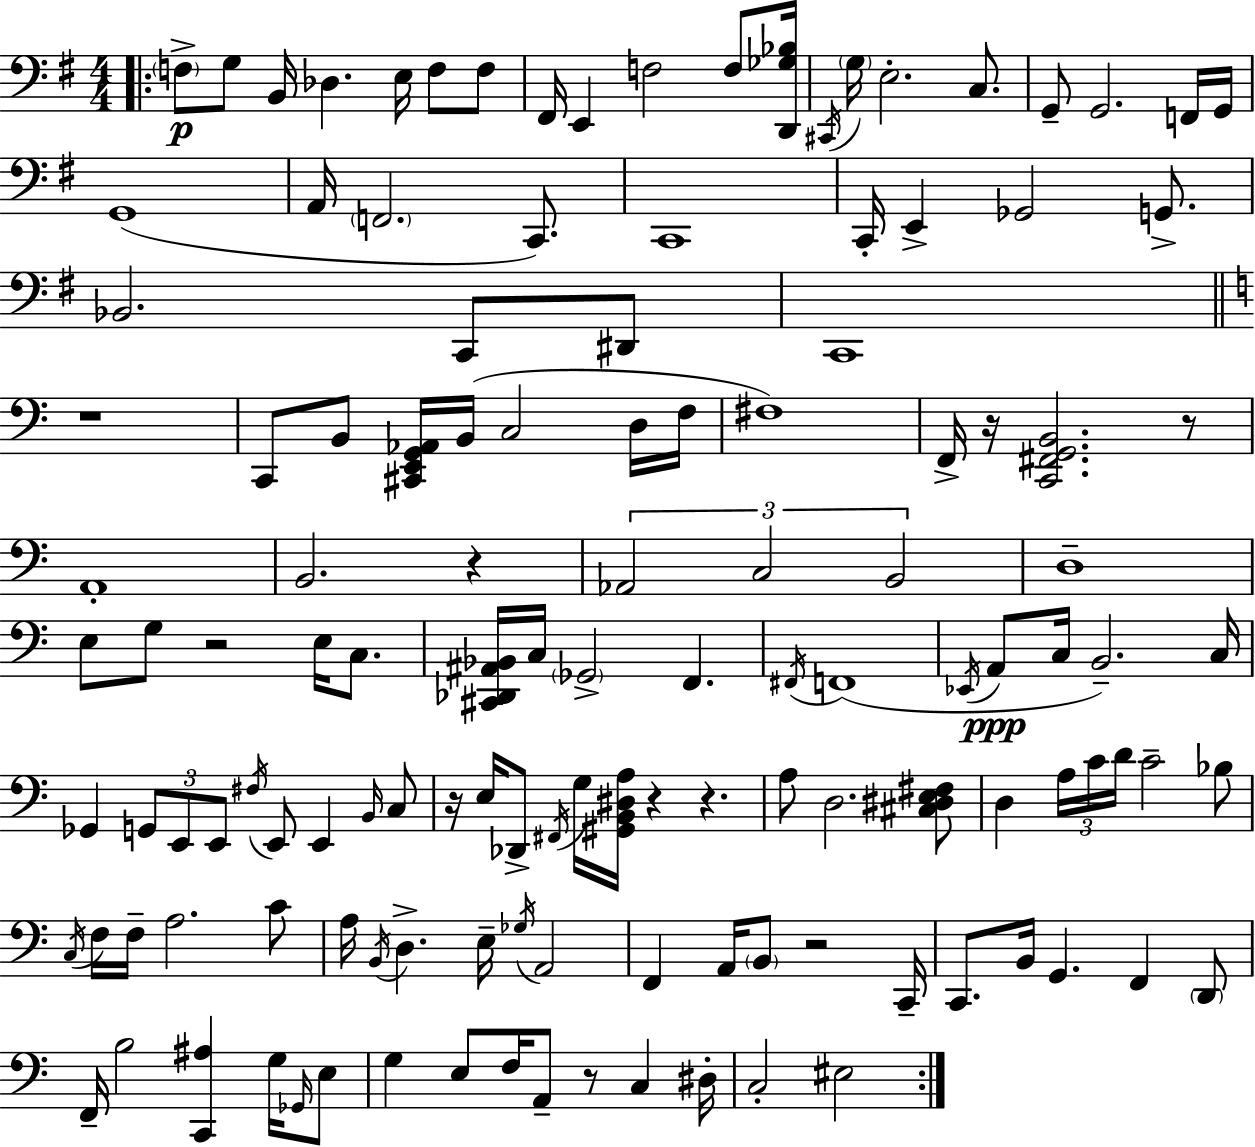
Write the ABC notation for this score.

X:1
T:
M:4/4
L:1/8
K:G clef=bass
|: !p!!accent!=F, G, B,,/2 _D,3 E,/2 =F, =F, | F,,/2 E,,2 =F,4 =F, [D,,_G,_B,]/2 | {/^C,,/2} G,/2 .E,6 =C,3/2 | !tenuto!G,, G,,6 =F,,/2 G,,/2 |
(G,,8 | A,,/2 =F,,6 C,,3/2) | C,,8 | .C,,/2 !accent!E,,2 _G,,4 !accent!=G,,3/2 |
_B,,6 C,, ^D,, | C,,8 ||
K:C clef=bass
z8 | C,, B,, [^C,,E,,G,,_A,,]/2 (B,,/2 =C,4 D,/2 F,/2 | ^F,8) | !accent!F,,/2 z/2 [C,,^F,,G,,B,,]6 z |
.A,,8 | B,,6 z2 | (3_A,,4 C,4 B,,4 | !tenuto!D,8 |
E, G, z4 E,/2 C,3/2 | [^C,,_D,,^A,,_B,,]/2 =C,/2 !accent!_G,,4 F,,3 | {/^F,,/2} (=F,,8 | {/_E,,/2} !ppp!A,, C,/2 !tenuto!B,,6) C,/2 |
_G,,2 (3=G,, E,, E,, {/^F,/2} E,, E,,2 {B,,/2} C, | z/2 E,/2 !accent!_D,, {/^F,,/2} G,/2 [^G,,B,,^D,A,]/2 z2 z3 | A, D,6 [^C,^D,E,^F,] | D,2 (3A,/2 C/2 D/2 !tenuto!C4 _B, |
{/C,/2} F,/2 !tenuto!F,/2 A,6 C | A,/2 {/B,,/2} !accent!D,3 !tenuto!E,/2 {/_G,/2} A,,4 | F,,2 A,,/2 B,, z4 !tenuto!C,,/2 | C,,3/2 B,,/2 G,,3 F,,2 D,, |
!tenuto!F,,/2 B,4 [C,,^A,]2 G,/2 {_G,,/2} E, | G,2 E, F,/2 !tenuto!A,, z C,2 .^D,/2 | .C,4 ^E,4 :|